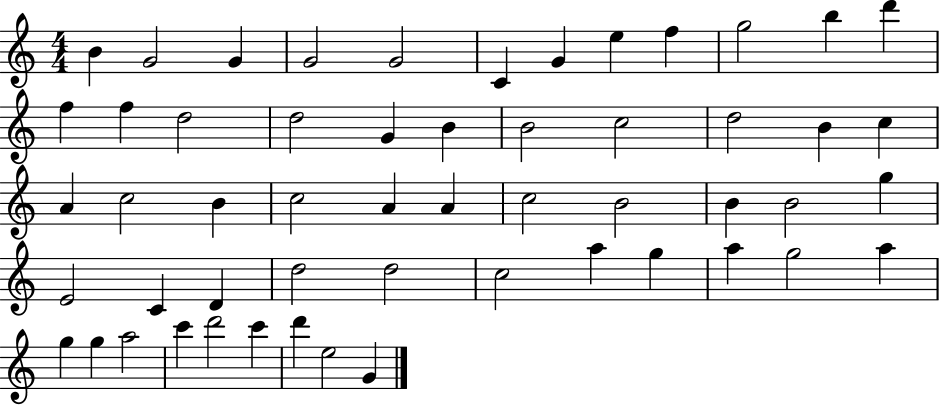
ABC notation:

X:1
T:
M:4/4
L:1/8
K:C
B2 G4 G2 | G4 G4 | C2 G2 e2 f2 | g4 b2 d'2 |
f2 f2 d4 | d4 G2 B2 | B4 c4 | d4 B2 c2 |
A2 c4 B2 | c4 A2 A2 | c4 B4 | B2 B4 g2 |
E4 C2 D2 | d4 d4 | c4 a2 g2 | a2 g4 a2 |
g2 g2 a4 | c'2 d'4 c'2 | d'2 e4 G2 |]